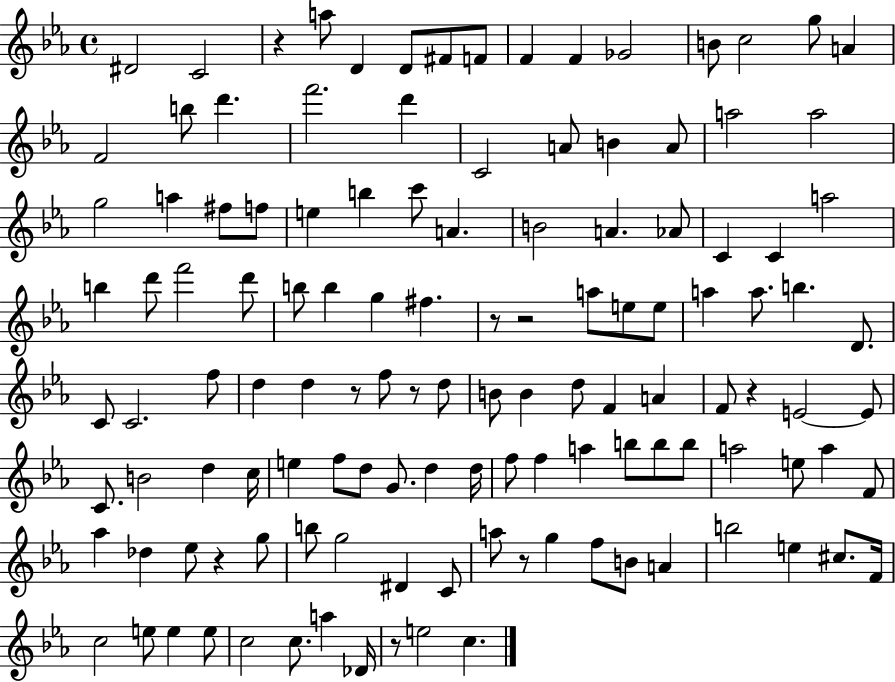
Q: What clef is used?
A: treble